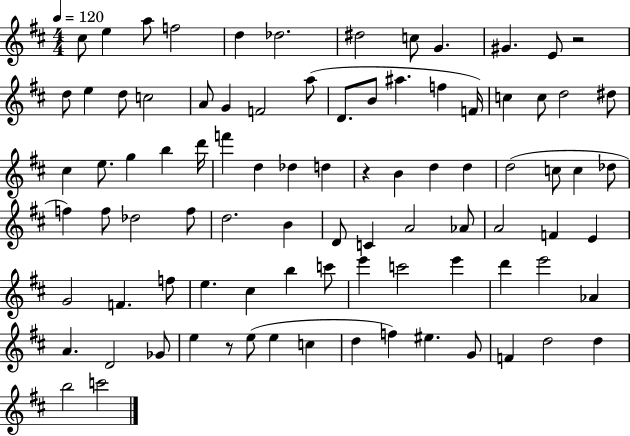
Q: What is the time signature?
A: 4/4